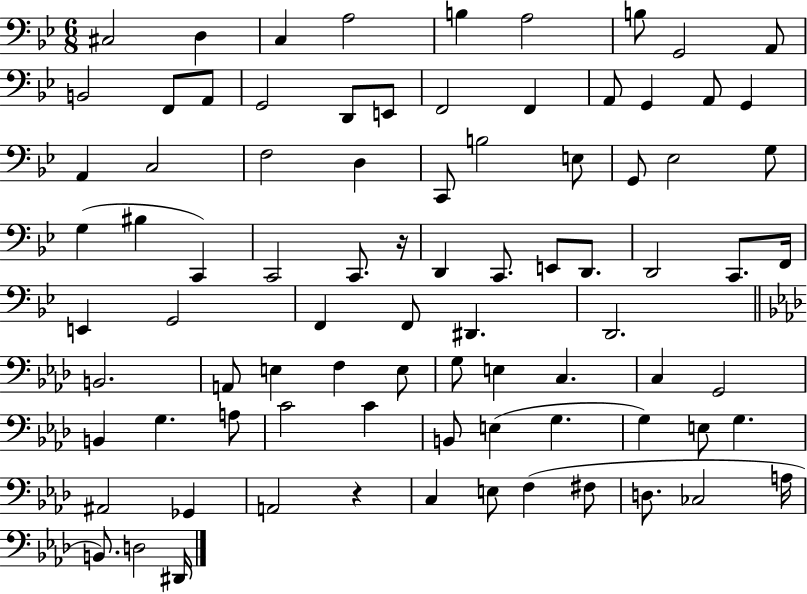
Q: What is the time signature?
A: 6/8